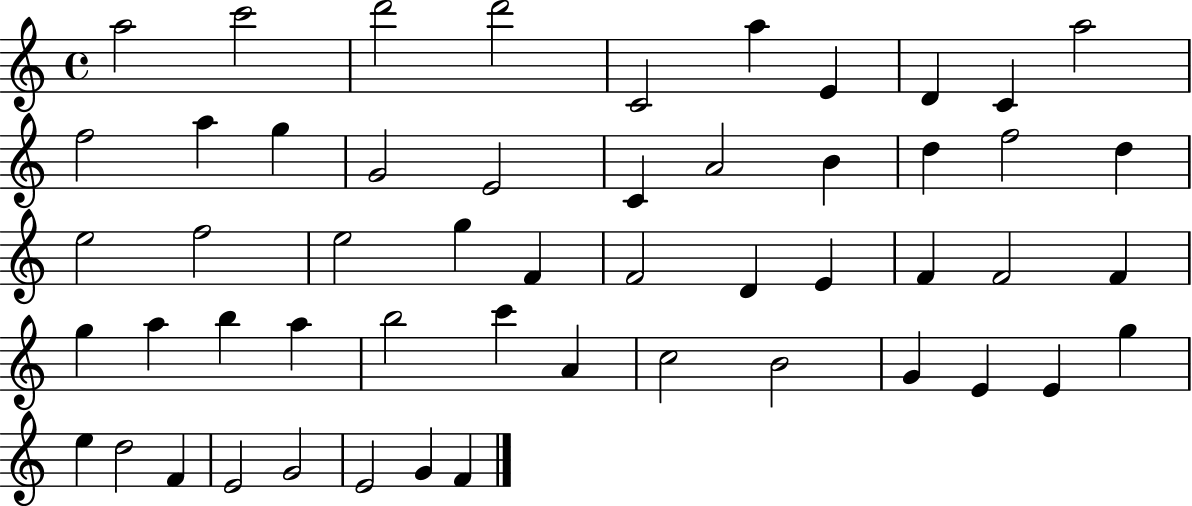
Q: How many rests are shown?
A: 0